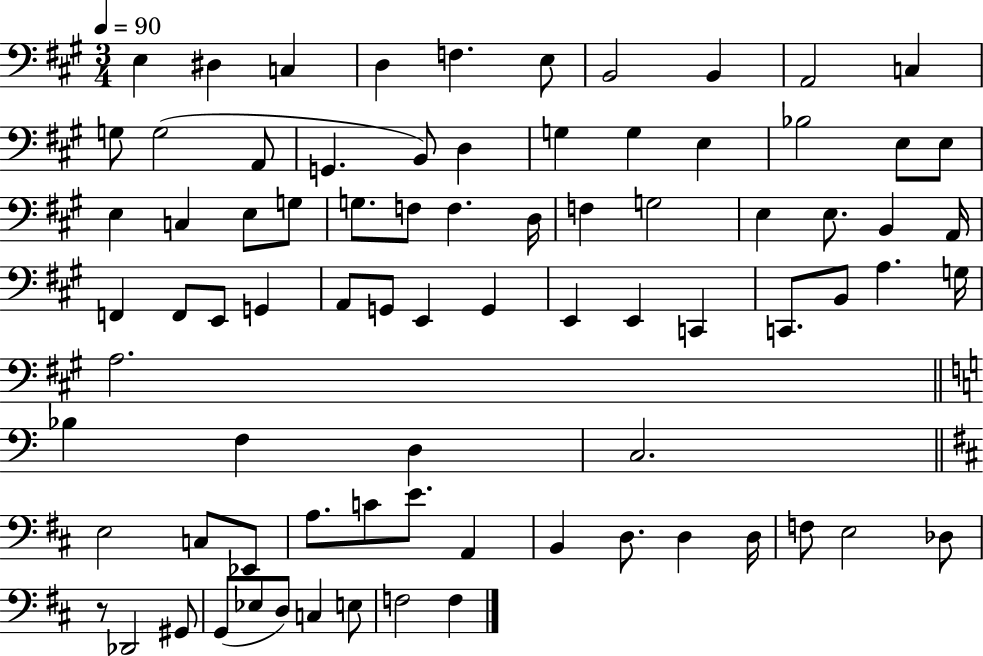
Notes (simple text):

E3/q D#3/q C3/q D3/q F3/q. E3/e B2/h B2/q A2/h C3/q G3/e G3/h A2/e G2/q. B2/e D3/q G3/q G3/q E3/q Bb3/h E3/e E3/e E3/q C3/q E3/e G3/e G3/e. F3/e F3/q. D3/s F3/q G3/h E3/q E3/e. B2/q A2/s F2/q F2/e E2/e G2/q A2/e G2/e E2/q G2/q E2/q E2/q C2/q C2/e. B2/e A3/q. G3/s A3/h. Bb3/q F3/q D3/q C3/h. E3/h C3/e Eb2/e A3/e. C4/e E4/e. A2/q B2/q D3/e. D3/q D3/s F3/e E3/h Db3/e R/e Db2/h G#2/e G2/e Eb3/e D3/e C3/q E3/e F3/h F3/q